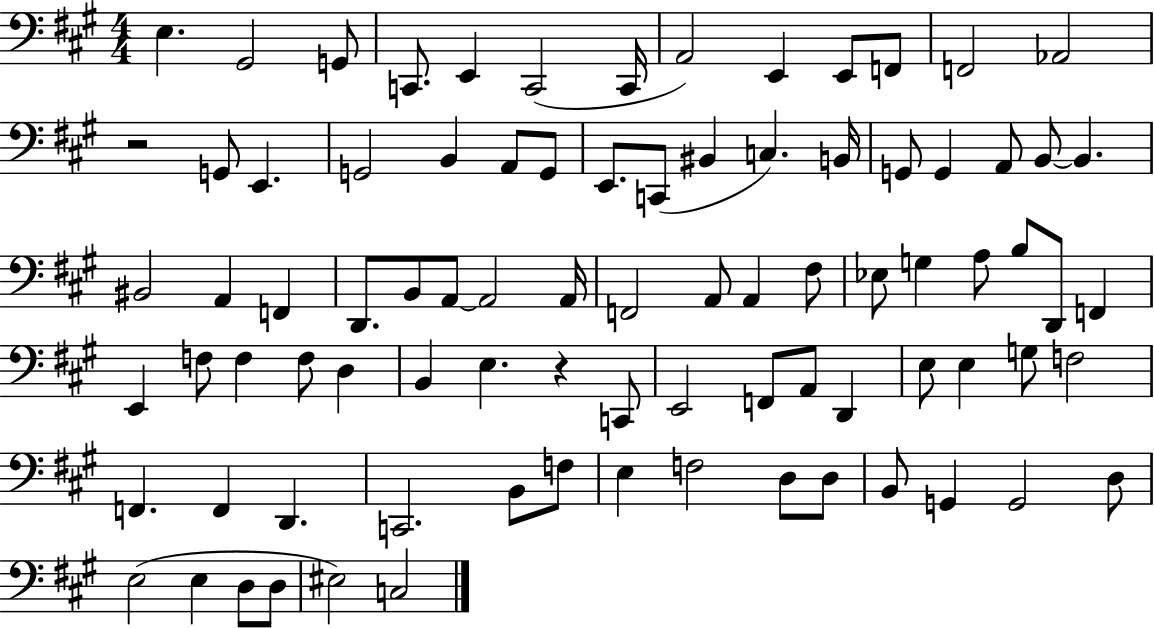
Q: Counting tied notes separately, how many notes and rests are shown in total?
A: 85